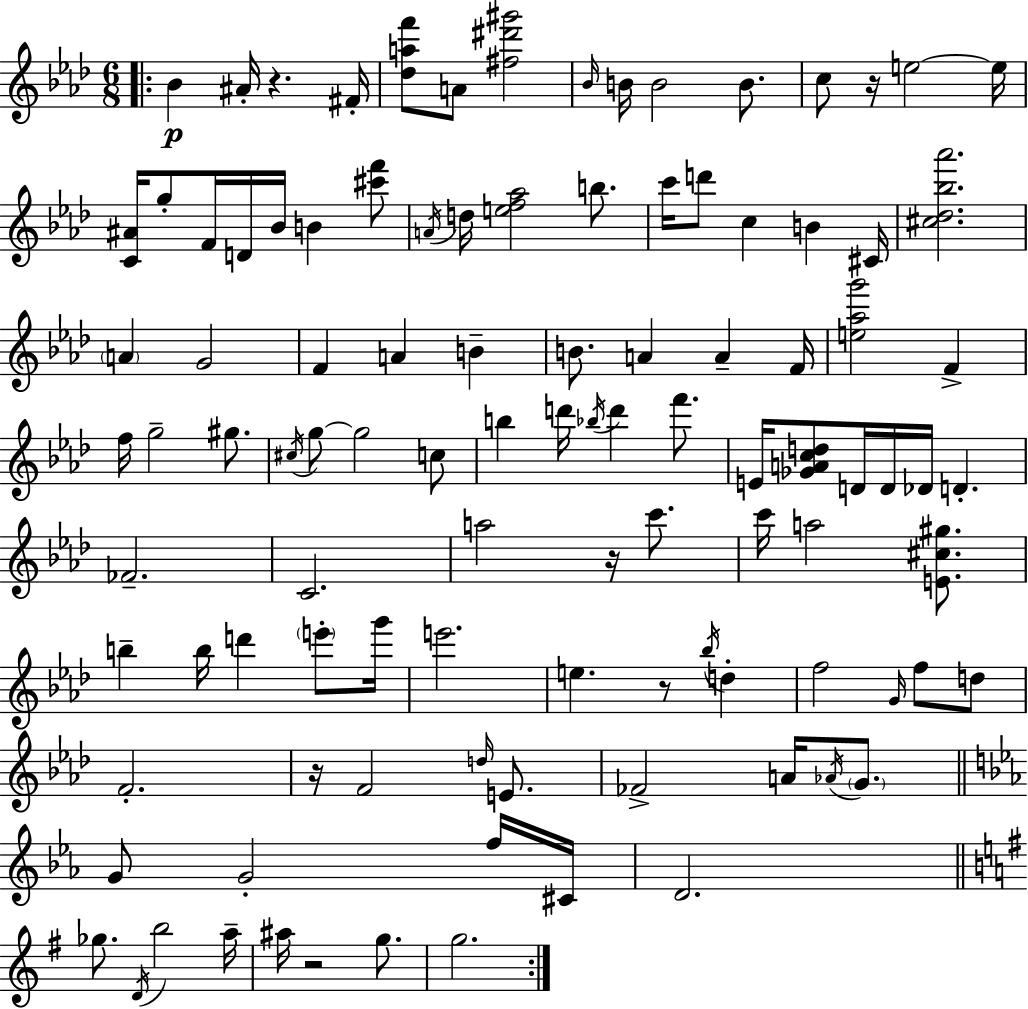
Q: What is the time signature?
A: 6/8